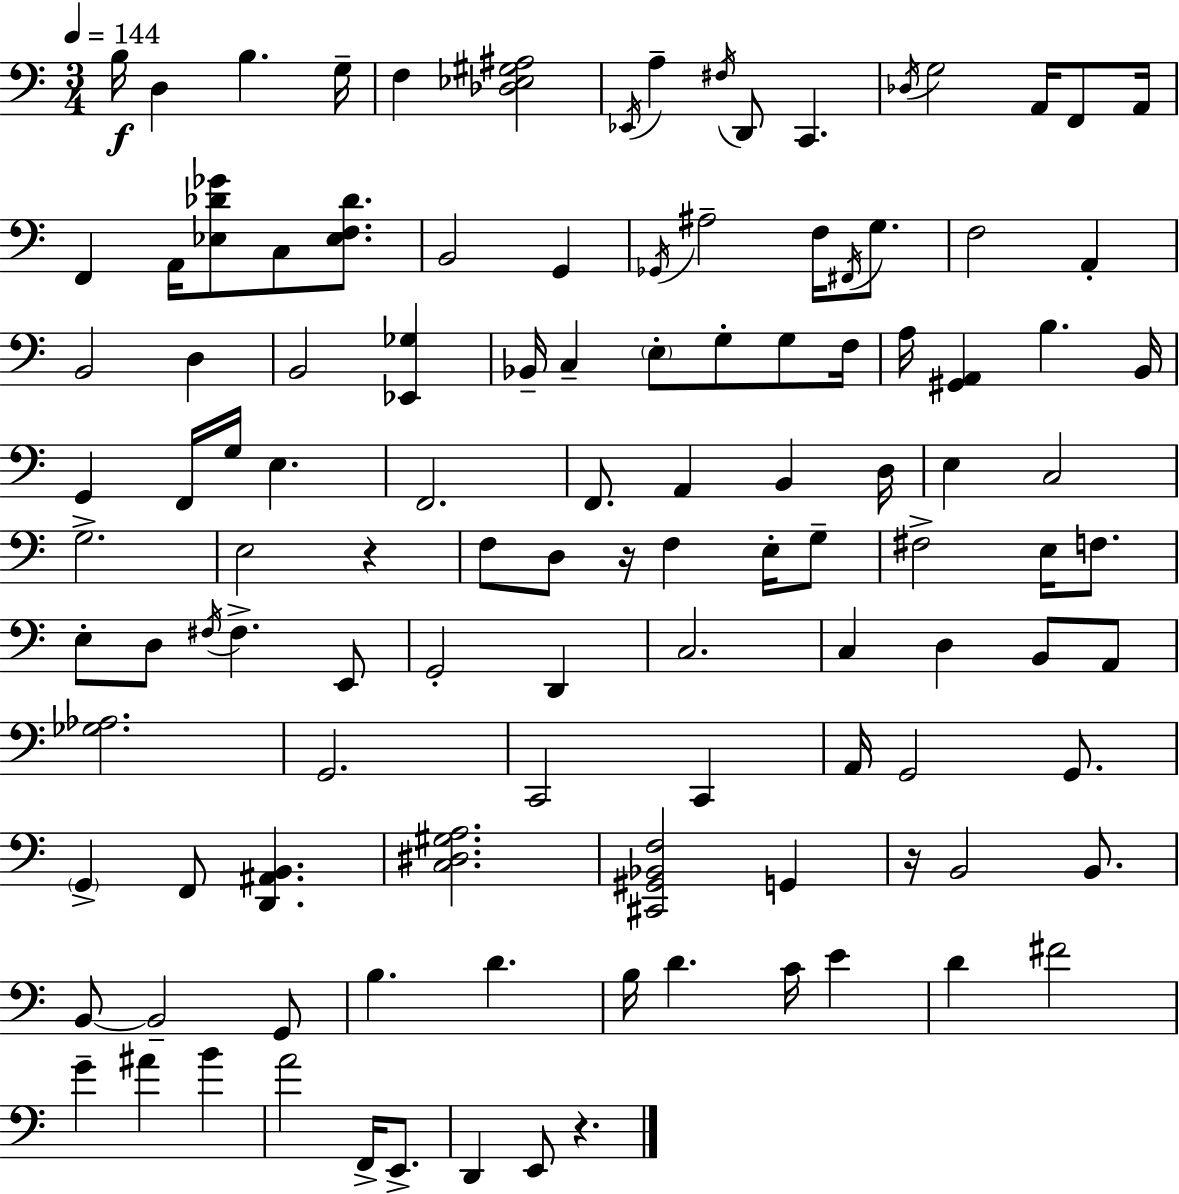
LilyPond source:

{
  \clef bass
  \numericTimeSignature
  \time 3/4
  \key a \minor
  \tempo 4 = 144
  b16\f d4 b4. g16-- | f4 <des ees gis ais>2 | \acciaccatura { ees,16 } a4-- \acciaccatura { fis16 } d,8 c,4. | \acciaccatura { des16 } g2 a,16 f,8 a,16 | \break f,4 a,16 <ees des' ges'>8 c8 <ees f des'>8. | b,2 g,4 | \acciaccatura { ges,16 } ais2-- f16 \acciaccatura { fis,16 } g8. | f2 a,4-. | \break b,2 d4 | b,2 <ees, ges>4 | bes,16-- c4-- \parenthesize e8-. g8-. g8 f16 | a16 <gis, a,>4 b4. b,16 | \break g,4 f,16 g16 e4. | f,2. | f,8. a,4 b,4 d16 | e4 c2 | \break g2.-> | e2 r4 | f8 d8 r16 f4 e16-. g8-- | fis2-> e16 f8. | \break e8-. d8 \acciaccatura { fis16 } fis4.-> e,8 | g,2-. d,4 | c2. | c4 d4 b,8 a,8 | \break <ges aes>2. | g,2. | c,2 c,4 | a,16 g,2 g,8. | \break \parenthesize g,4-> f,8 <d, ais, b,>4. | <c dis gis a>2. | <cis, gis, bes, f>2 g,4 | r16 b,2 b,8. | \break b,8~ b,2-- g,8 | b4. d'4. | b16 d'4. c'16 e'4 | d'4 fis'2 | \break g'4-- ais'4 b'4 | a'2 f,16-> e,8.-> | d,4 e,8 r4. | \bar "|."
}